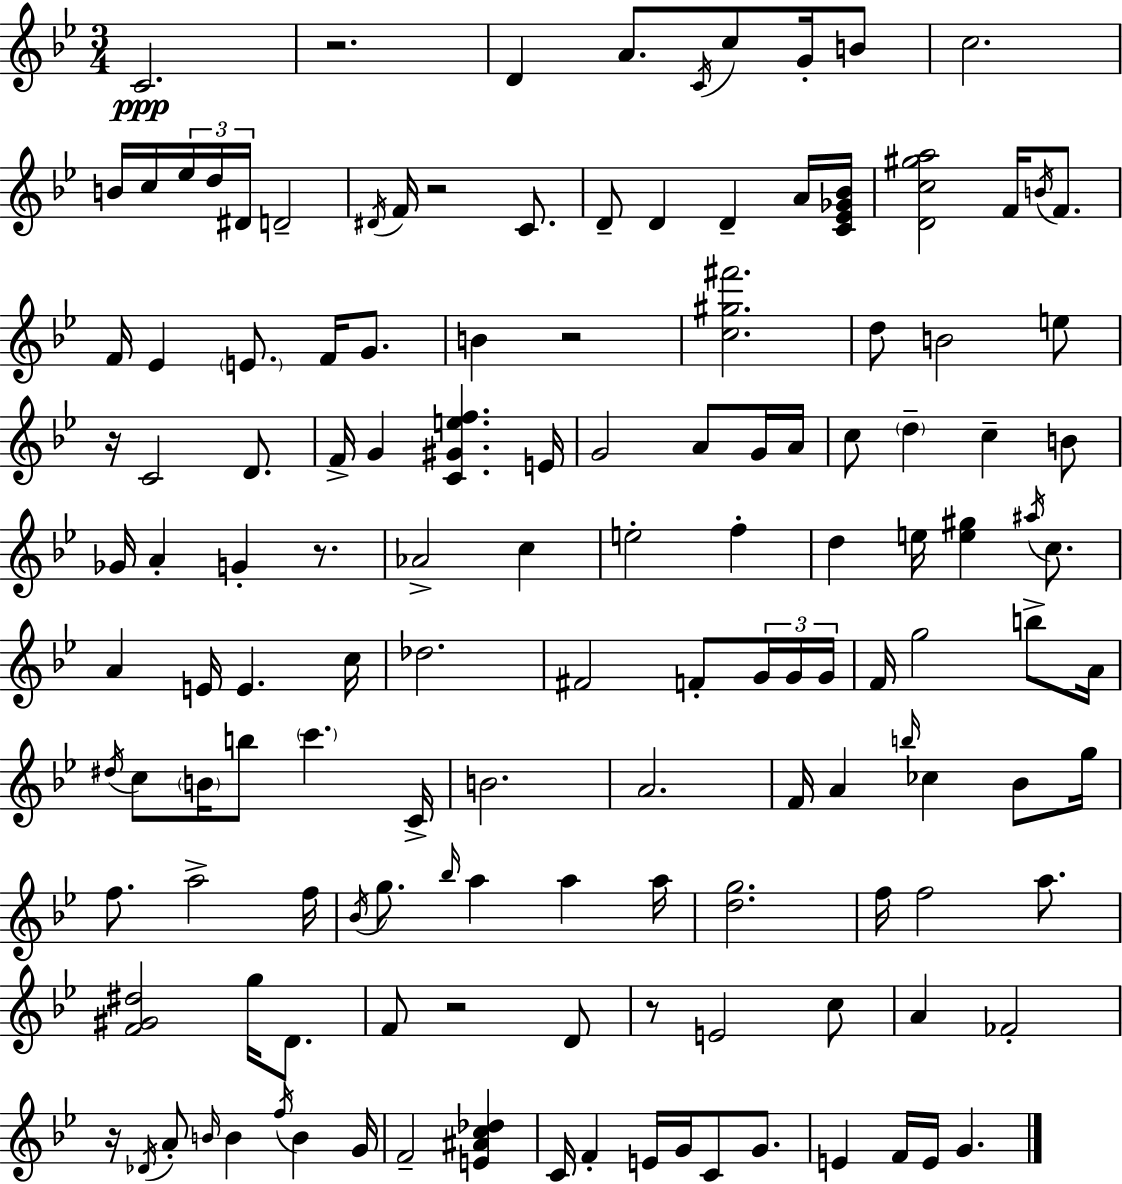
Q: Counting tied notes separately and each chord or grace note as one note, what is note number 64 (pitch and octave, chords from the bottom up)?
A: E4